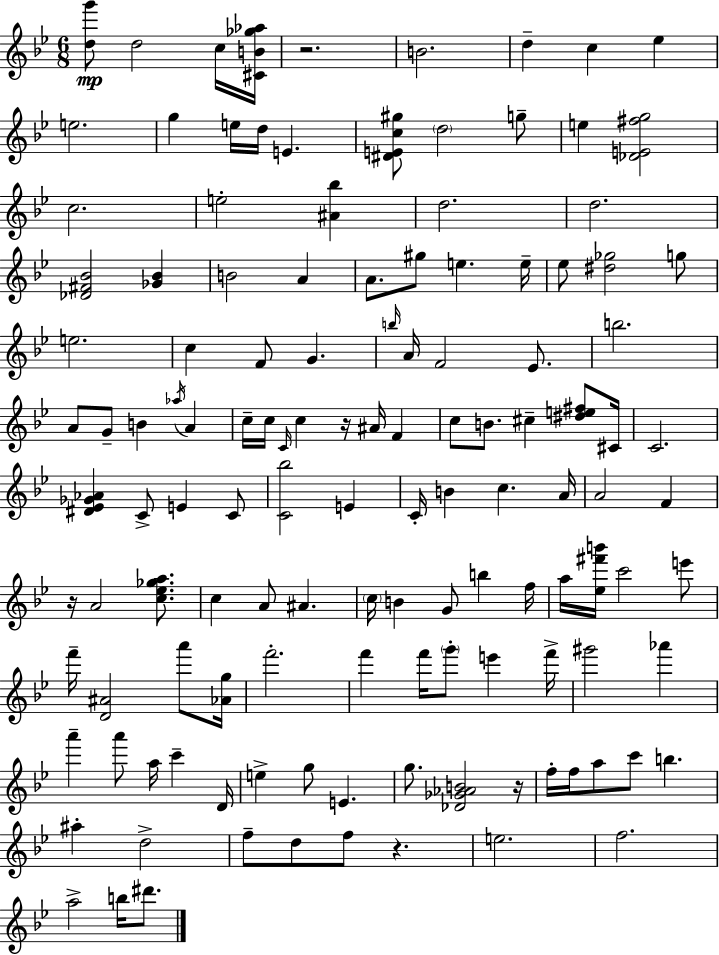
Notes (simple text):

[D5,G6]/e D5/h C5/s [C#4,B4,Gb5,Ab5]/s R/h. B4/h. D5/q C5/q Eb5/q E5/h. G5/q E5/s D5/s E4/q. [D#4,E4,C5,G#5]/e D5/h G5/e E5/q [Db4,E4,F#5,G5]/h C5/h. E5/h [A#4,Bb5]/q D5/h. D5/h. [Db4,F#4,Bb4]/h [Gb4,Bb4]/q B4/h A4/q A4/e. G#5/e E5/q. E5/s Eb5/e [D#5,Gb5]/h G5/e E5/h. C5/q F4/e G4/q. {B5/s} A4/s F4/h Eb4/e. B5/h. A4/e G4/e B4/q {Ab5/s} A4/q C5/s C5/s {C4/s} C5/q R/s A#4/s F4/q C5/e B4/e. C#5/q [D#5,E5,F#5]/e C#4/s C4/h. [D#4,Eb4,Gb4,Ab4]/q C4/e E4/q C4/e [C4,Bb5]/h E4/q C4/s B4/q C5/q. A4/s A4/h F4/q R/s A4/h [C5,Eb5,Gb5,A5]/e. C5/q A4/e A#4/q. C5/s B4/q G4/e B5/q F5/s A5/s [Eb5,F#6,B6]/s C6/h E6/e F6/s [D4,A#4]/h A6/e [Ab4,G5]/s F6/h. F6/q F6/s G6/e E6/q F6/s G#6/h Ab6/q A6/q A6/e A5/s C6/q D4/s E5/q G5/e E4/q. G5/e. [Db4,Gb4,Ab4,B4]/h R/s F5/s F5/s A5/e C6/e B5/q. A#5/q D5/h F5/e D5/e F5/e R/q. E5/h. F5/h. A5/h B5/s D#6/e.